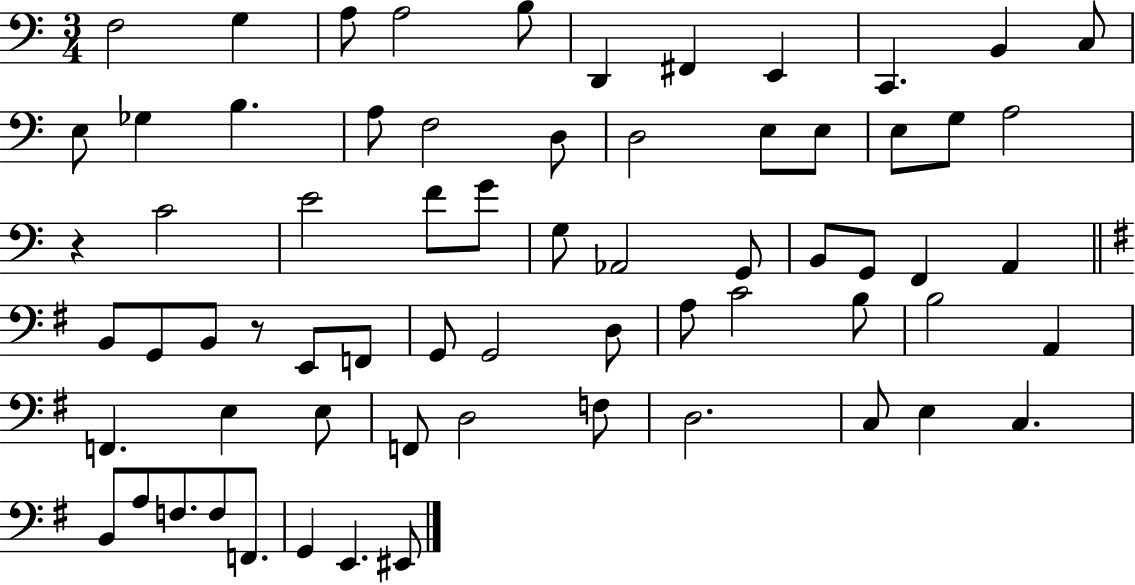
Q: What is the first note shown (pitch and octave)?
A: F3